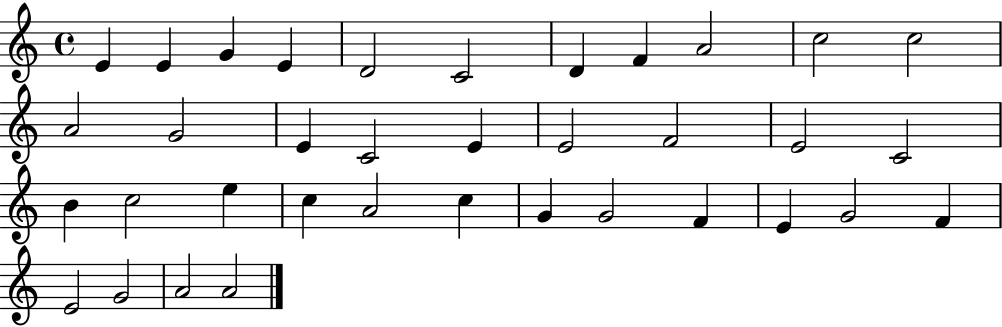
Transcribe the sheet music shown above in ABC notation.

X:1
T:
M:C
L:1/8
K:C
E2 E2 G2 E2 | D4 C4 | D2 F2 A4 | c4 c4 |
A4 G4 | E2 C4 E2 | E4 F4 | E4 C4 |
B2 c4 e2 | c2 A4 c2 | G2 G4 F2 | E2 G4 F2 |
E4 G4 | A4 A4 |]